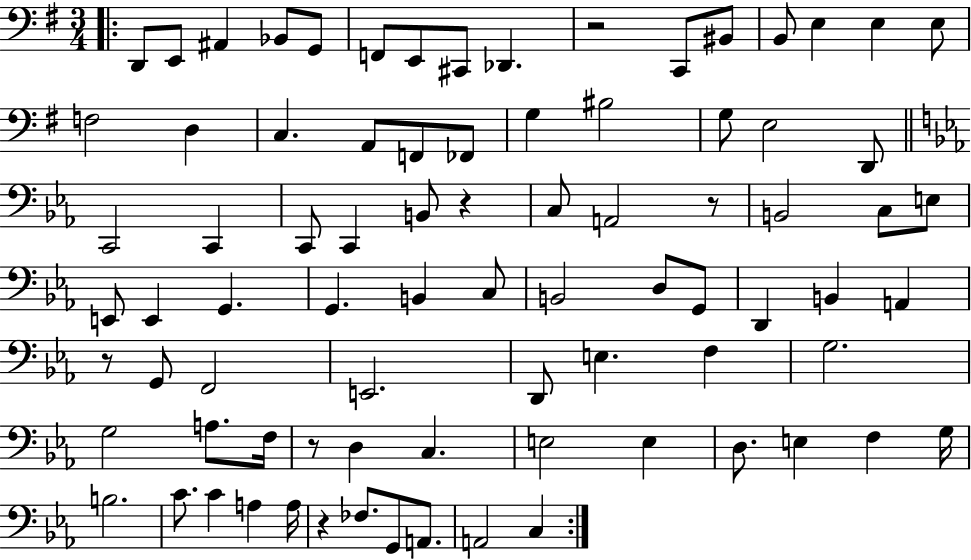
{
  \clef bass
  \numericTimeSignature
  \time 3/4
  \key g \major
  \repeat volta 2 { \bar ".|:" d,8 e,8 ais,4 bes,8 g,8 | f,8 e,8 cis,8 des,4. | r2 c,8 bis,8 | b,8 e4 e4 e8 | \break f2 d4 | c4. a,8 f,8 fes,8 | g4 bis2 | g8 e2 d,8 | \break \bar "||" \break \key ees \major c,2 c,4 | c,8 c,4 b,8 r4 | c8 a,2 r8 | b,2 c8 e8 | \break e,8 e,4 g,4. | g,4. b,4 c8 | b,2 d8 g,8 | d,4 b,4 a,4 | \break r8 g,8 f,2 | e,2. | d,8 e4. f4 | g2. | \break g2 a8. f16 | r8 d4 c4. | e2 e4 | d8. e4 f4 g16 | \break b2. | c'8. c'4 a4 a16 | r4 fes8. g,8 a,8. | a,2 c4 | \break }
}